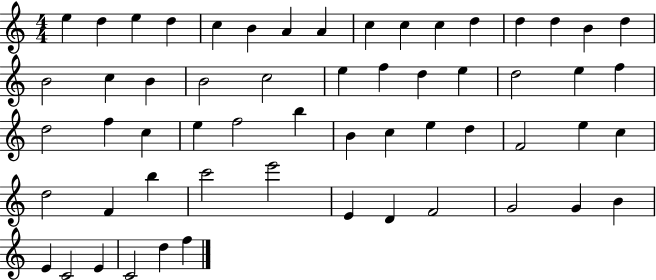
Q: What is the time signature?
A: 4/4